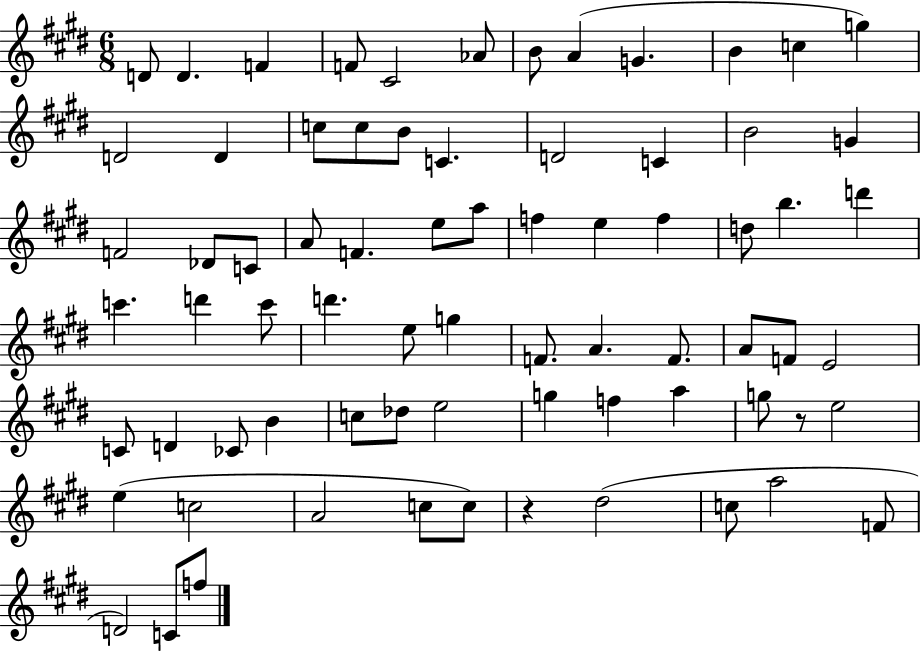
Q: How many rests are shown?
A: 2